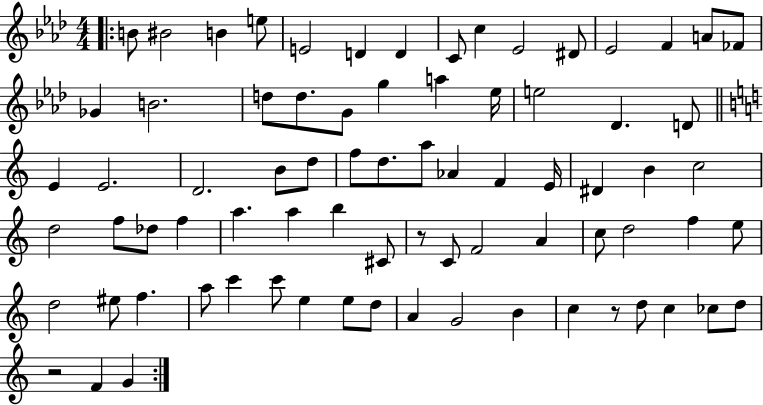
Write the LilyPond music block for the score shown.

{
  \clef treble
  \numericTimeSignature
  \time 4/4
  \key aes \major
  \repeat volta 2 { \bar ".|:" b'8 bis'2 b'4 e''8 | e'2 d'4 d'4 | c'8 c''4 ees'2 dis'8 | ees'2 f'4 a'8 fes'8 | \break ges'4 b'2. | d''8 d''8. g'8 g''4 a''4 ees''16 | e''2 des'4. d'8 | \bar "||" \break \key a \minor e'4 e'2. | d'2. b'8 d''8 | f''8 d''8. a''8 aes'4 f'4 e'16 | dis'4 b'4 c''2 | \break d''2 f''8 des''8 f''4 | a''4. a''4 b''4 cis'8 | r8 c'8 f'2 a'4 | c''8 d''2 f''4 e''8 | \break d''2 eis''8 f''4. | a''8 c'''4 c'''8 e''4 e''8 d''8 | a'4 g'2 b'4 | c''4 r8 d''8 c''4 ces''8 d''8 | \break r2 f'4 g'4 | }
}